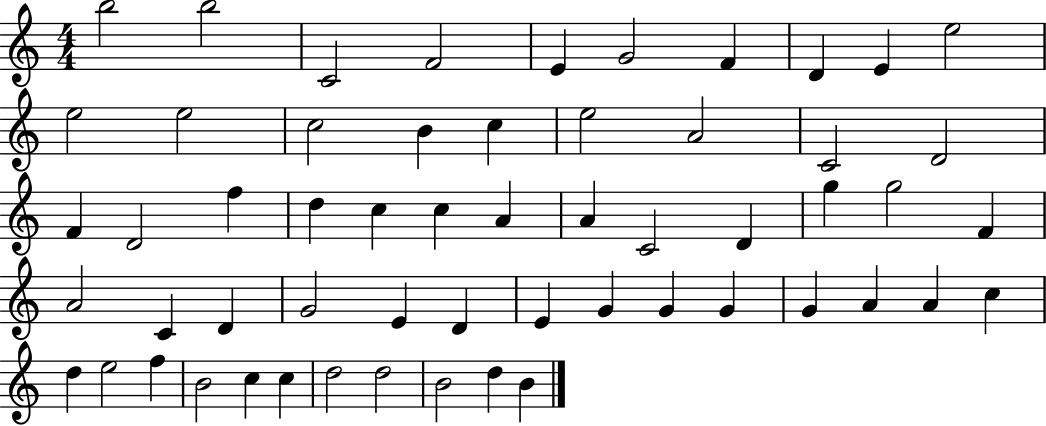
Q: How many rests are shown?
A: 0